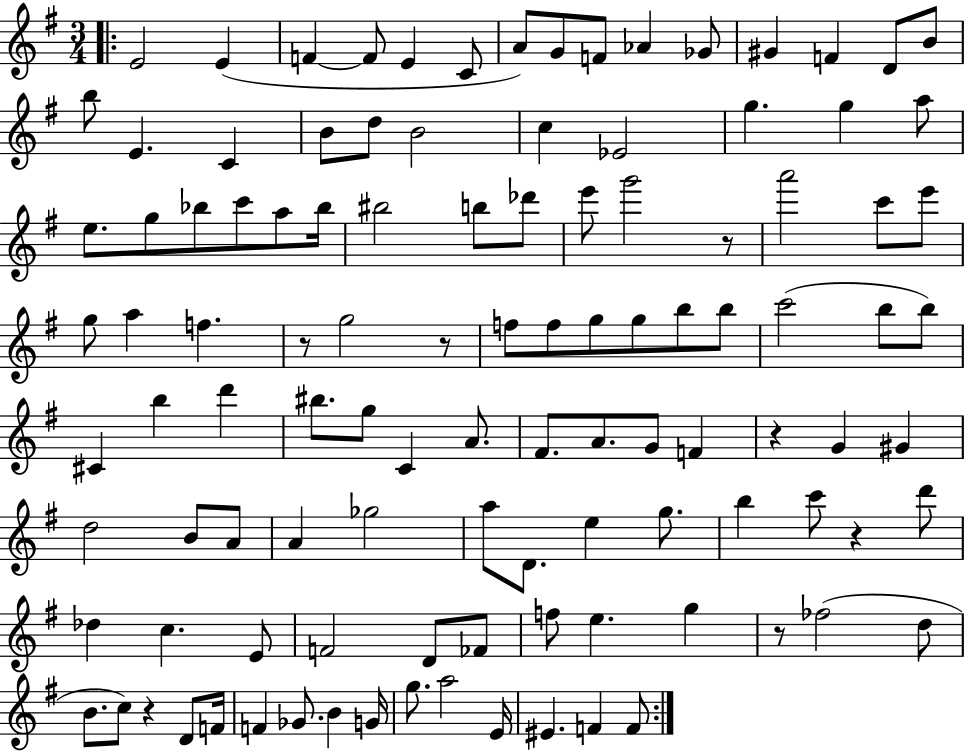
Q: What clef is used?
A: treble